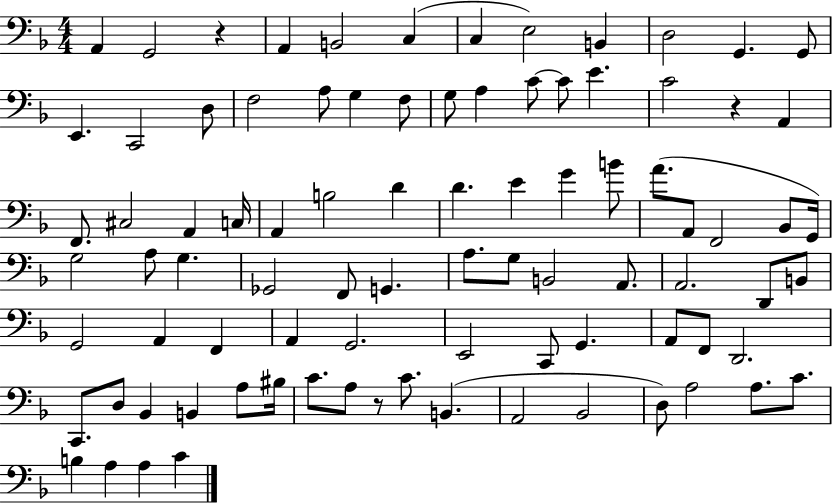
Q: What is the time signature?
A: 4/4